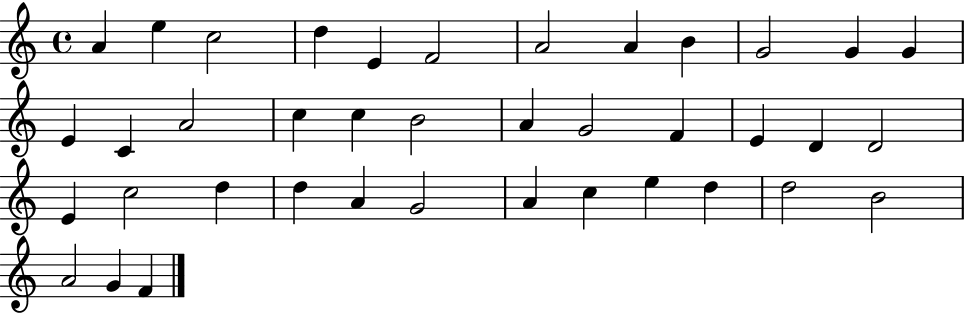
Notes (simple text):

A4/q E5/q C5/h D5/q E4/q F4/h A4/h A4/q B4/q G4/h G4/q G4/q E4/q C4/q A4/h C5/q C5/q B4/h A4/q G4/h F4/q E4/q D4/q D4/h E4/q C5/h D5/q D5/q A4/q G4/h A4/q C5/q E5/q D5/q D5/h B4/h A4/h G4/q F4/q